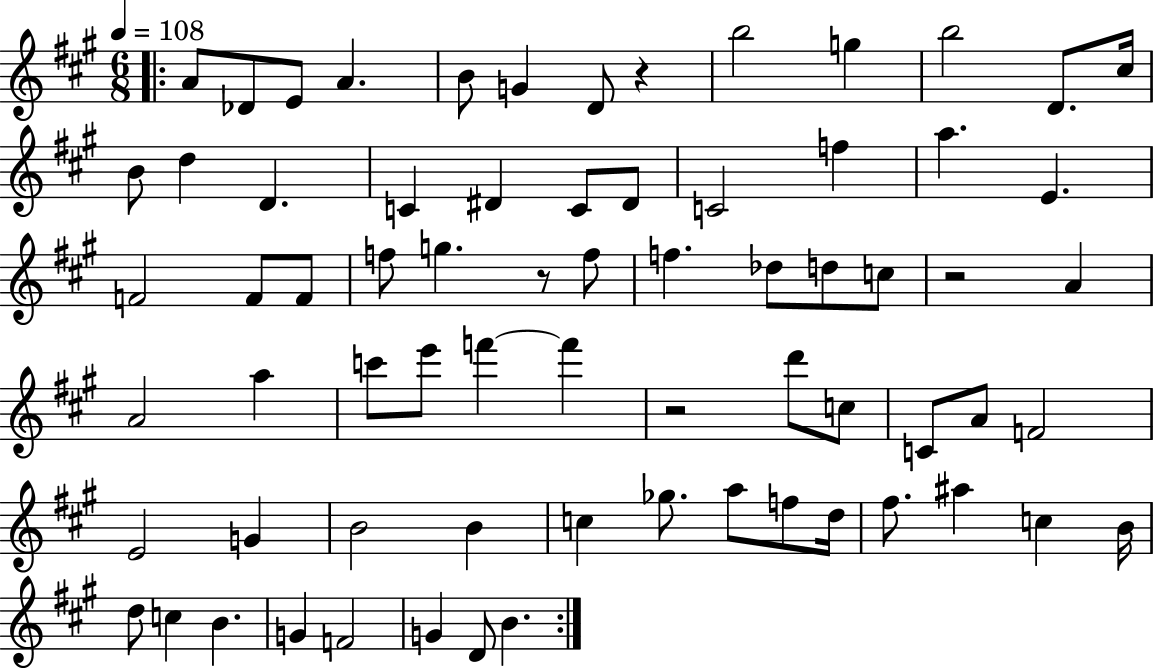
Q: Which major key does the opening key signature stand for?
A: A major